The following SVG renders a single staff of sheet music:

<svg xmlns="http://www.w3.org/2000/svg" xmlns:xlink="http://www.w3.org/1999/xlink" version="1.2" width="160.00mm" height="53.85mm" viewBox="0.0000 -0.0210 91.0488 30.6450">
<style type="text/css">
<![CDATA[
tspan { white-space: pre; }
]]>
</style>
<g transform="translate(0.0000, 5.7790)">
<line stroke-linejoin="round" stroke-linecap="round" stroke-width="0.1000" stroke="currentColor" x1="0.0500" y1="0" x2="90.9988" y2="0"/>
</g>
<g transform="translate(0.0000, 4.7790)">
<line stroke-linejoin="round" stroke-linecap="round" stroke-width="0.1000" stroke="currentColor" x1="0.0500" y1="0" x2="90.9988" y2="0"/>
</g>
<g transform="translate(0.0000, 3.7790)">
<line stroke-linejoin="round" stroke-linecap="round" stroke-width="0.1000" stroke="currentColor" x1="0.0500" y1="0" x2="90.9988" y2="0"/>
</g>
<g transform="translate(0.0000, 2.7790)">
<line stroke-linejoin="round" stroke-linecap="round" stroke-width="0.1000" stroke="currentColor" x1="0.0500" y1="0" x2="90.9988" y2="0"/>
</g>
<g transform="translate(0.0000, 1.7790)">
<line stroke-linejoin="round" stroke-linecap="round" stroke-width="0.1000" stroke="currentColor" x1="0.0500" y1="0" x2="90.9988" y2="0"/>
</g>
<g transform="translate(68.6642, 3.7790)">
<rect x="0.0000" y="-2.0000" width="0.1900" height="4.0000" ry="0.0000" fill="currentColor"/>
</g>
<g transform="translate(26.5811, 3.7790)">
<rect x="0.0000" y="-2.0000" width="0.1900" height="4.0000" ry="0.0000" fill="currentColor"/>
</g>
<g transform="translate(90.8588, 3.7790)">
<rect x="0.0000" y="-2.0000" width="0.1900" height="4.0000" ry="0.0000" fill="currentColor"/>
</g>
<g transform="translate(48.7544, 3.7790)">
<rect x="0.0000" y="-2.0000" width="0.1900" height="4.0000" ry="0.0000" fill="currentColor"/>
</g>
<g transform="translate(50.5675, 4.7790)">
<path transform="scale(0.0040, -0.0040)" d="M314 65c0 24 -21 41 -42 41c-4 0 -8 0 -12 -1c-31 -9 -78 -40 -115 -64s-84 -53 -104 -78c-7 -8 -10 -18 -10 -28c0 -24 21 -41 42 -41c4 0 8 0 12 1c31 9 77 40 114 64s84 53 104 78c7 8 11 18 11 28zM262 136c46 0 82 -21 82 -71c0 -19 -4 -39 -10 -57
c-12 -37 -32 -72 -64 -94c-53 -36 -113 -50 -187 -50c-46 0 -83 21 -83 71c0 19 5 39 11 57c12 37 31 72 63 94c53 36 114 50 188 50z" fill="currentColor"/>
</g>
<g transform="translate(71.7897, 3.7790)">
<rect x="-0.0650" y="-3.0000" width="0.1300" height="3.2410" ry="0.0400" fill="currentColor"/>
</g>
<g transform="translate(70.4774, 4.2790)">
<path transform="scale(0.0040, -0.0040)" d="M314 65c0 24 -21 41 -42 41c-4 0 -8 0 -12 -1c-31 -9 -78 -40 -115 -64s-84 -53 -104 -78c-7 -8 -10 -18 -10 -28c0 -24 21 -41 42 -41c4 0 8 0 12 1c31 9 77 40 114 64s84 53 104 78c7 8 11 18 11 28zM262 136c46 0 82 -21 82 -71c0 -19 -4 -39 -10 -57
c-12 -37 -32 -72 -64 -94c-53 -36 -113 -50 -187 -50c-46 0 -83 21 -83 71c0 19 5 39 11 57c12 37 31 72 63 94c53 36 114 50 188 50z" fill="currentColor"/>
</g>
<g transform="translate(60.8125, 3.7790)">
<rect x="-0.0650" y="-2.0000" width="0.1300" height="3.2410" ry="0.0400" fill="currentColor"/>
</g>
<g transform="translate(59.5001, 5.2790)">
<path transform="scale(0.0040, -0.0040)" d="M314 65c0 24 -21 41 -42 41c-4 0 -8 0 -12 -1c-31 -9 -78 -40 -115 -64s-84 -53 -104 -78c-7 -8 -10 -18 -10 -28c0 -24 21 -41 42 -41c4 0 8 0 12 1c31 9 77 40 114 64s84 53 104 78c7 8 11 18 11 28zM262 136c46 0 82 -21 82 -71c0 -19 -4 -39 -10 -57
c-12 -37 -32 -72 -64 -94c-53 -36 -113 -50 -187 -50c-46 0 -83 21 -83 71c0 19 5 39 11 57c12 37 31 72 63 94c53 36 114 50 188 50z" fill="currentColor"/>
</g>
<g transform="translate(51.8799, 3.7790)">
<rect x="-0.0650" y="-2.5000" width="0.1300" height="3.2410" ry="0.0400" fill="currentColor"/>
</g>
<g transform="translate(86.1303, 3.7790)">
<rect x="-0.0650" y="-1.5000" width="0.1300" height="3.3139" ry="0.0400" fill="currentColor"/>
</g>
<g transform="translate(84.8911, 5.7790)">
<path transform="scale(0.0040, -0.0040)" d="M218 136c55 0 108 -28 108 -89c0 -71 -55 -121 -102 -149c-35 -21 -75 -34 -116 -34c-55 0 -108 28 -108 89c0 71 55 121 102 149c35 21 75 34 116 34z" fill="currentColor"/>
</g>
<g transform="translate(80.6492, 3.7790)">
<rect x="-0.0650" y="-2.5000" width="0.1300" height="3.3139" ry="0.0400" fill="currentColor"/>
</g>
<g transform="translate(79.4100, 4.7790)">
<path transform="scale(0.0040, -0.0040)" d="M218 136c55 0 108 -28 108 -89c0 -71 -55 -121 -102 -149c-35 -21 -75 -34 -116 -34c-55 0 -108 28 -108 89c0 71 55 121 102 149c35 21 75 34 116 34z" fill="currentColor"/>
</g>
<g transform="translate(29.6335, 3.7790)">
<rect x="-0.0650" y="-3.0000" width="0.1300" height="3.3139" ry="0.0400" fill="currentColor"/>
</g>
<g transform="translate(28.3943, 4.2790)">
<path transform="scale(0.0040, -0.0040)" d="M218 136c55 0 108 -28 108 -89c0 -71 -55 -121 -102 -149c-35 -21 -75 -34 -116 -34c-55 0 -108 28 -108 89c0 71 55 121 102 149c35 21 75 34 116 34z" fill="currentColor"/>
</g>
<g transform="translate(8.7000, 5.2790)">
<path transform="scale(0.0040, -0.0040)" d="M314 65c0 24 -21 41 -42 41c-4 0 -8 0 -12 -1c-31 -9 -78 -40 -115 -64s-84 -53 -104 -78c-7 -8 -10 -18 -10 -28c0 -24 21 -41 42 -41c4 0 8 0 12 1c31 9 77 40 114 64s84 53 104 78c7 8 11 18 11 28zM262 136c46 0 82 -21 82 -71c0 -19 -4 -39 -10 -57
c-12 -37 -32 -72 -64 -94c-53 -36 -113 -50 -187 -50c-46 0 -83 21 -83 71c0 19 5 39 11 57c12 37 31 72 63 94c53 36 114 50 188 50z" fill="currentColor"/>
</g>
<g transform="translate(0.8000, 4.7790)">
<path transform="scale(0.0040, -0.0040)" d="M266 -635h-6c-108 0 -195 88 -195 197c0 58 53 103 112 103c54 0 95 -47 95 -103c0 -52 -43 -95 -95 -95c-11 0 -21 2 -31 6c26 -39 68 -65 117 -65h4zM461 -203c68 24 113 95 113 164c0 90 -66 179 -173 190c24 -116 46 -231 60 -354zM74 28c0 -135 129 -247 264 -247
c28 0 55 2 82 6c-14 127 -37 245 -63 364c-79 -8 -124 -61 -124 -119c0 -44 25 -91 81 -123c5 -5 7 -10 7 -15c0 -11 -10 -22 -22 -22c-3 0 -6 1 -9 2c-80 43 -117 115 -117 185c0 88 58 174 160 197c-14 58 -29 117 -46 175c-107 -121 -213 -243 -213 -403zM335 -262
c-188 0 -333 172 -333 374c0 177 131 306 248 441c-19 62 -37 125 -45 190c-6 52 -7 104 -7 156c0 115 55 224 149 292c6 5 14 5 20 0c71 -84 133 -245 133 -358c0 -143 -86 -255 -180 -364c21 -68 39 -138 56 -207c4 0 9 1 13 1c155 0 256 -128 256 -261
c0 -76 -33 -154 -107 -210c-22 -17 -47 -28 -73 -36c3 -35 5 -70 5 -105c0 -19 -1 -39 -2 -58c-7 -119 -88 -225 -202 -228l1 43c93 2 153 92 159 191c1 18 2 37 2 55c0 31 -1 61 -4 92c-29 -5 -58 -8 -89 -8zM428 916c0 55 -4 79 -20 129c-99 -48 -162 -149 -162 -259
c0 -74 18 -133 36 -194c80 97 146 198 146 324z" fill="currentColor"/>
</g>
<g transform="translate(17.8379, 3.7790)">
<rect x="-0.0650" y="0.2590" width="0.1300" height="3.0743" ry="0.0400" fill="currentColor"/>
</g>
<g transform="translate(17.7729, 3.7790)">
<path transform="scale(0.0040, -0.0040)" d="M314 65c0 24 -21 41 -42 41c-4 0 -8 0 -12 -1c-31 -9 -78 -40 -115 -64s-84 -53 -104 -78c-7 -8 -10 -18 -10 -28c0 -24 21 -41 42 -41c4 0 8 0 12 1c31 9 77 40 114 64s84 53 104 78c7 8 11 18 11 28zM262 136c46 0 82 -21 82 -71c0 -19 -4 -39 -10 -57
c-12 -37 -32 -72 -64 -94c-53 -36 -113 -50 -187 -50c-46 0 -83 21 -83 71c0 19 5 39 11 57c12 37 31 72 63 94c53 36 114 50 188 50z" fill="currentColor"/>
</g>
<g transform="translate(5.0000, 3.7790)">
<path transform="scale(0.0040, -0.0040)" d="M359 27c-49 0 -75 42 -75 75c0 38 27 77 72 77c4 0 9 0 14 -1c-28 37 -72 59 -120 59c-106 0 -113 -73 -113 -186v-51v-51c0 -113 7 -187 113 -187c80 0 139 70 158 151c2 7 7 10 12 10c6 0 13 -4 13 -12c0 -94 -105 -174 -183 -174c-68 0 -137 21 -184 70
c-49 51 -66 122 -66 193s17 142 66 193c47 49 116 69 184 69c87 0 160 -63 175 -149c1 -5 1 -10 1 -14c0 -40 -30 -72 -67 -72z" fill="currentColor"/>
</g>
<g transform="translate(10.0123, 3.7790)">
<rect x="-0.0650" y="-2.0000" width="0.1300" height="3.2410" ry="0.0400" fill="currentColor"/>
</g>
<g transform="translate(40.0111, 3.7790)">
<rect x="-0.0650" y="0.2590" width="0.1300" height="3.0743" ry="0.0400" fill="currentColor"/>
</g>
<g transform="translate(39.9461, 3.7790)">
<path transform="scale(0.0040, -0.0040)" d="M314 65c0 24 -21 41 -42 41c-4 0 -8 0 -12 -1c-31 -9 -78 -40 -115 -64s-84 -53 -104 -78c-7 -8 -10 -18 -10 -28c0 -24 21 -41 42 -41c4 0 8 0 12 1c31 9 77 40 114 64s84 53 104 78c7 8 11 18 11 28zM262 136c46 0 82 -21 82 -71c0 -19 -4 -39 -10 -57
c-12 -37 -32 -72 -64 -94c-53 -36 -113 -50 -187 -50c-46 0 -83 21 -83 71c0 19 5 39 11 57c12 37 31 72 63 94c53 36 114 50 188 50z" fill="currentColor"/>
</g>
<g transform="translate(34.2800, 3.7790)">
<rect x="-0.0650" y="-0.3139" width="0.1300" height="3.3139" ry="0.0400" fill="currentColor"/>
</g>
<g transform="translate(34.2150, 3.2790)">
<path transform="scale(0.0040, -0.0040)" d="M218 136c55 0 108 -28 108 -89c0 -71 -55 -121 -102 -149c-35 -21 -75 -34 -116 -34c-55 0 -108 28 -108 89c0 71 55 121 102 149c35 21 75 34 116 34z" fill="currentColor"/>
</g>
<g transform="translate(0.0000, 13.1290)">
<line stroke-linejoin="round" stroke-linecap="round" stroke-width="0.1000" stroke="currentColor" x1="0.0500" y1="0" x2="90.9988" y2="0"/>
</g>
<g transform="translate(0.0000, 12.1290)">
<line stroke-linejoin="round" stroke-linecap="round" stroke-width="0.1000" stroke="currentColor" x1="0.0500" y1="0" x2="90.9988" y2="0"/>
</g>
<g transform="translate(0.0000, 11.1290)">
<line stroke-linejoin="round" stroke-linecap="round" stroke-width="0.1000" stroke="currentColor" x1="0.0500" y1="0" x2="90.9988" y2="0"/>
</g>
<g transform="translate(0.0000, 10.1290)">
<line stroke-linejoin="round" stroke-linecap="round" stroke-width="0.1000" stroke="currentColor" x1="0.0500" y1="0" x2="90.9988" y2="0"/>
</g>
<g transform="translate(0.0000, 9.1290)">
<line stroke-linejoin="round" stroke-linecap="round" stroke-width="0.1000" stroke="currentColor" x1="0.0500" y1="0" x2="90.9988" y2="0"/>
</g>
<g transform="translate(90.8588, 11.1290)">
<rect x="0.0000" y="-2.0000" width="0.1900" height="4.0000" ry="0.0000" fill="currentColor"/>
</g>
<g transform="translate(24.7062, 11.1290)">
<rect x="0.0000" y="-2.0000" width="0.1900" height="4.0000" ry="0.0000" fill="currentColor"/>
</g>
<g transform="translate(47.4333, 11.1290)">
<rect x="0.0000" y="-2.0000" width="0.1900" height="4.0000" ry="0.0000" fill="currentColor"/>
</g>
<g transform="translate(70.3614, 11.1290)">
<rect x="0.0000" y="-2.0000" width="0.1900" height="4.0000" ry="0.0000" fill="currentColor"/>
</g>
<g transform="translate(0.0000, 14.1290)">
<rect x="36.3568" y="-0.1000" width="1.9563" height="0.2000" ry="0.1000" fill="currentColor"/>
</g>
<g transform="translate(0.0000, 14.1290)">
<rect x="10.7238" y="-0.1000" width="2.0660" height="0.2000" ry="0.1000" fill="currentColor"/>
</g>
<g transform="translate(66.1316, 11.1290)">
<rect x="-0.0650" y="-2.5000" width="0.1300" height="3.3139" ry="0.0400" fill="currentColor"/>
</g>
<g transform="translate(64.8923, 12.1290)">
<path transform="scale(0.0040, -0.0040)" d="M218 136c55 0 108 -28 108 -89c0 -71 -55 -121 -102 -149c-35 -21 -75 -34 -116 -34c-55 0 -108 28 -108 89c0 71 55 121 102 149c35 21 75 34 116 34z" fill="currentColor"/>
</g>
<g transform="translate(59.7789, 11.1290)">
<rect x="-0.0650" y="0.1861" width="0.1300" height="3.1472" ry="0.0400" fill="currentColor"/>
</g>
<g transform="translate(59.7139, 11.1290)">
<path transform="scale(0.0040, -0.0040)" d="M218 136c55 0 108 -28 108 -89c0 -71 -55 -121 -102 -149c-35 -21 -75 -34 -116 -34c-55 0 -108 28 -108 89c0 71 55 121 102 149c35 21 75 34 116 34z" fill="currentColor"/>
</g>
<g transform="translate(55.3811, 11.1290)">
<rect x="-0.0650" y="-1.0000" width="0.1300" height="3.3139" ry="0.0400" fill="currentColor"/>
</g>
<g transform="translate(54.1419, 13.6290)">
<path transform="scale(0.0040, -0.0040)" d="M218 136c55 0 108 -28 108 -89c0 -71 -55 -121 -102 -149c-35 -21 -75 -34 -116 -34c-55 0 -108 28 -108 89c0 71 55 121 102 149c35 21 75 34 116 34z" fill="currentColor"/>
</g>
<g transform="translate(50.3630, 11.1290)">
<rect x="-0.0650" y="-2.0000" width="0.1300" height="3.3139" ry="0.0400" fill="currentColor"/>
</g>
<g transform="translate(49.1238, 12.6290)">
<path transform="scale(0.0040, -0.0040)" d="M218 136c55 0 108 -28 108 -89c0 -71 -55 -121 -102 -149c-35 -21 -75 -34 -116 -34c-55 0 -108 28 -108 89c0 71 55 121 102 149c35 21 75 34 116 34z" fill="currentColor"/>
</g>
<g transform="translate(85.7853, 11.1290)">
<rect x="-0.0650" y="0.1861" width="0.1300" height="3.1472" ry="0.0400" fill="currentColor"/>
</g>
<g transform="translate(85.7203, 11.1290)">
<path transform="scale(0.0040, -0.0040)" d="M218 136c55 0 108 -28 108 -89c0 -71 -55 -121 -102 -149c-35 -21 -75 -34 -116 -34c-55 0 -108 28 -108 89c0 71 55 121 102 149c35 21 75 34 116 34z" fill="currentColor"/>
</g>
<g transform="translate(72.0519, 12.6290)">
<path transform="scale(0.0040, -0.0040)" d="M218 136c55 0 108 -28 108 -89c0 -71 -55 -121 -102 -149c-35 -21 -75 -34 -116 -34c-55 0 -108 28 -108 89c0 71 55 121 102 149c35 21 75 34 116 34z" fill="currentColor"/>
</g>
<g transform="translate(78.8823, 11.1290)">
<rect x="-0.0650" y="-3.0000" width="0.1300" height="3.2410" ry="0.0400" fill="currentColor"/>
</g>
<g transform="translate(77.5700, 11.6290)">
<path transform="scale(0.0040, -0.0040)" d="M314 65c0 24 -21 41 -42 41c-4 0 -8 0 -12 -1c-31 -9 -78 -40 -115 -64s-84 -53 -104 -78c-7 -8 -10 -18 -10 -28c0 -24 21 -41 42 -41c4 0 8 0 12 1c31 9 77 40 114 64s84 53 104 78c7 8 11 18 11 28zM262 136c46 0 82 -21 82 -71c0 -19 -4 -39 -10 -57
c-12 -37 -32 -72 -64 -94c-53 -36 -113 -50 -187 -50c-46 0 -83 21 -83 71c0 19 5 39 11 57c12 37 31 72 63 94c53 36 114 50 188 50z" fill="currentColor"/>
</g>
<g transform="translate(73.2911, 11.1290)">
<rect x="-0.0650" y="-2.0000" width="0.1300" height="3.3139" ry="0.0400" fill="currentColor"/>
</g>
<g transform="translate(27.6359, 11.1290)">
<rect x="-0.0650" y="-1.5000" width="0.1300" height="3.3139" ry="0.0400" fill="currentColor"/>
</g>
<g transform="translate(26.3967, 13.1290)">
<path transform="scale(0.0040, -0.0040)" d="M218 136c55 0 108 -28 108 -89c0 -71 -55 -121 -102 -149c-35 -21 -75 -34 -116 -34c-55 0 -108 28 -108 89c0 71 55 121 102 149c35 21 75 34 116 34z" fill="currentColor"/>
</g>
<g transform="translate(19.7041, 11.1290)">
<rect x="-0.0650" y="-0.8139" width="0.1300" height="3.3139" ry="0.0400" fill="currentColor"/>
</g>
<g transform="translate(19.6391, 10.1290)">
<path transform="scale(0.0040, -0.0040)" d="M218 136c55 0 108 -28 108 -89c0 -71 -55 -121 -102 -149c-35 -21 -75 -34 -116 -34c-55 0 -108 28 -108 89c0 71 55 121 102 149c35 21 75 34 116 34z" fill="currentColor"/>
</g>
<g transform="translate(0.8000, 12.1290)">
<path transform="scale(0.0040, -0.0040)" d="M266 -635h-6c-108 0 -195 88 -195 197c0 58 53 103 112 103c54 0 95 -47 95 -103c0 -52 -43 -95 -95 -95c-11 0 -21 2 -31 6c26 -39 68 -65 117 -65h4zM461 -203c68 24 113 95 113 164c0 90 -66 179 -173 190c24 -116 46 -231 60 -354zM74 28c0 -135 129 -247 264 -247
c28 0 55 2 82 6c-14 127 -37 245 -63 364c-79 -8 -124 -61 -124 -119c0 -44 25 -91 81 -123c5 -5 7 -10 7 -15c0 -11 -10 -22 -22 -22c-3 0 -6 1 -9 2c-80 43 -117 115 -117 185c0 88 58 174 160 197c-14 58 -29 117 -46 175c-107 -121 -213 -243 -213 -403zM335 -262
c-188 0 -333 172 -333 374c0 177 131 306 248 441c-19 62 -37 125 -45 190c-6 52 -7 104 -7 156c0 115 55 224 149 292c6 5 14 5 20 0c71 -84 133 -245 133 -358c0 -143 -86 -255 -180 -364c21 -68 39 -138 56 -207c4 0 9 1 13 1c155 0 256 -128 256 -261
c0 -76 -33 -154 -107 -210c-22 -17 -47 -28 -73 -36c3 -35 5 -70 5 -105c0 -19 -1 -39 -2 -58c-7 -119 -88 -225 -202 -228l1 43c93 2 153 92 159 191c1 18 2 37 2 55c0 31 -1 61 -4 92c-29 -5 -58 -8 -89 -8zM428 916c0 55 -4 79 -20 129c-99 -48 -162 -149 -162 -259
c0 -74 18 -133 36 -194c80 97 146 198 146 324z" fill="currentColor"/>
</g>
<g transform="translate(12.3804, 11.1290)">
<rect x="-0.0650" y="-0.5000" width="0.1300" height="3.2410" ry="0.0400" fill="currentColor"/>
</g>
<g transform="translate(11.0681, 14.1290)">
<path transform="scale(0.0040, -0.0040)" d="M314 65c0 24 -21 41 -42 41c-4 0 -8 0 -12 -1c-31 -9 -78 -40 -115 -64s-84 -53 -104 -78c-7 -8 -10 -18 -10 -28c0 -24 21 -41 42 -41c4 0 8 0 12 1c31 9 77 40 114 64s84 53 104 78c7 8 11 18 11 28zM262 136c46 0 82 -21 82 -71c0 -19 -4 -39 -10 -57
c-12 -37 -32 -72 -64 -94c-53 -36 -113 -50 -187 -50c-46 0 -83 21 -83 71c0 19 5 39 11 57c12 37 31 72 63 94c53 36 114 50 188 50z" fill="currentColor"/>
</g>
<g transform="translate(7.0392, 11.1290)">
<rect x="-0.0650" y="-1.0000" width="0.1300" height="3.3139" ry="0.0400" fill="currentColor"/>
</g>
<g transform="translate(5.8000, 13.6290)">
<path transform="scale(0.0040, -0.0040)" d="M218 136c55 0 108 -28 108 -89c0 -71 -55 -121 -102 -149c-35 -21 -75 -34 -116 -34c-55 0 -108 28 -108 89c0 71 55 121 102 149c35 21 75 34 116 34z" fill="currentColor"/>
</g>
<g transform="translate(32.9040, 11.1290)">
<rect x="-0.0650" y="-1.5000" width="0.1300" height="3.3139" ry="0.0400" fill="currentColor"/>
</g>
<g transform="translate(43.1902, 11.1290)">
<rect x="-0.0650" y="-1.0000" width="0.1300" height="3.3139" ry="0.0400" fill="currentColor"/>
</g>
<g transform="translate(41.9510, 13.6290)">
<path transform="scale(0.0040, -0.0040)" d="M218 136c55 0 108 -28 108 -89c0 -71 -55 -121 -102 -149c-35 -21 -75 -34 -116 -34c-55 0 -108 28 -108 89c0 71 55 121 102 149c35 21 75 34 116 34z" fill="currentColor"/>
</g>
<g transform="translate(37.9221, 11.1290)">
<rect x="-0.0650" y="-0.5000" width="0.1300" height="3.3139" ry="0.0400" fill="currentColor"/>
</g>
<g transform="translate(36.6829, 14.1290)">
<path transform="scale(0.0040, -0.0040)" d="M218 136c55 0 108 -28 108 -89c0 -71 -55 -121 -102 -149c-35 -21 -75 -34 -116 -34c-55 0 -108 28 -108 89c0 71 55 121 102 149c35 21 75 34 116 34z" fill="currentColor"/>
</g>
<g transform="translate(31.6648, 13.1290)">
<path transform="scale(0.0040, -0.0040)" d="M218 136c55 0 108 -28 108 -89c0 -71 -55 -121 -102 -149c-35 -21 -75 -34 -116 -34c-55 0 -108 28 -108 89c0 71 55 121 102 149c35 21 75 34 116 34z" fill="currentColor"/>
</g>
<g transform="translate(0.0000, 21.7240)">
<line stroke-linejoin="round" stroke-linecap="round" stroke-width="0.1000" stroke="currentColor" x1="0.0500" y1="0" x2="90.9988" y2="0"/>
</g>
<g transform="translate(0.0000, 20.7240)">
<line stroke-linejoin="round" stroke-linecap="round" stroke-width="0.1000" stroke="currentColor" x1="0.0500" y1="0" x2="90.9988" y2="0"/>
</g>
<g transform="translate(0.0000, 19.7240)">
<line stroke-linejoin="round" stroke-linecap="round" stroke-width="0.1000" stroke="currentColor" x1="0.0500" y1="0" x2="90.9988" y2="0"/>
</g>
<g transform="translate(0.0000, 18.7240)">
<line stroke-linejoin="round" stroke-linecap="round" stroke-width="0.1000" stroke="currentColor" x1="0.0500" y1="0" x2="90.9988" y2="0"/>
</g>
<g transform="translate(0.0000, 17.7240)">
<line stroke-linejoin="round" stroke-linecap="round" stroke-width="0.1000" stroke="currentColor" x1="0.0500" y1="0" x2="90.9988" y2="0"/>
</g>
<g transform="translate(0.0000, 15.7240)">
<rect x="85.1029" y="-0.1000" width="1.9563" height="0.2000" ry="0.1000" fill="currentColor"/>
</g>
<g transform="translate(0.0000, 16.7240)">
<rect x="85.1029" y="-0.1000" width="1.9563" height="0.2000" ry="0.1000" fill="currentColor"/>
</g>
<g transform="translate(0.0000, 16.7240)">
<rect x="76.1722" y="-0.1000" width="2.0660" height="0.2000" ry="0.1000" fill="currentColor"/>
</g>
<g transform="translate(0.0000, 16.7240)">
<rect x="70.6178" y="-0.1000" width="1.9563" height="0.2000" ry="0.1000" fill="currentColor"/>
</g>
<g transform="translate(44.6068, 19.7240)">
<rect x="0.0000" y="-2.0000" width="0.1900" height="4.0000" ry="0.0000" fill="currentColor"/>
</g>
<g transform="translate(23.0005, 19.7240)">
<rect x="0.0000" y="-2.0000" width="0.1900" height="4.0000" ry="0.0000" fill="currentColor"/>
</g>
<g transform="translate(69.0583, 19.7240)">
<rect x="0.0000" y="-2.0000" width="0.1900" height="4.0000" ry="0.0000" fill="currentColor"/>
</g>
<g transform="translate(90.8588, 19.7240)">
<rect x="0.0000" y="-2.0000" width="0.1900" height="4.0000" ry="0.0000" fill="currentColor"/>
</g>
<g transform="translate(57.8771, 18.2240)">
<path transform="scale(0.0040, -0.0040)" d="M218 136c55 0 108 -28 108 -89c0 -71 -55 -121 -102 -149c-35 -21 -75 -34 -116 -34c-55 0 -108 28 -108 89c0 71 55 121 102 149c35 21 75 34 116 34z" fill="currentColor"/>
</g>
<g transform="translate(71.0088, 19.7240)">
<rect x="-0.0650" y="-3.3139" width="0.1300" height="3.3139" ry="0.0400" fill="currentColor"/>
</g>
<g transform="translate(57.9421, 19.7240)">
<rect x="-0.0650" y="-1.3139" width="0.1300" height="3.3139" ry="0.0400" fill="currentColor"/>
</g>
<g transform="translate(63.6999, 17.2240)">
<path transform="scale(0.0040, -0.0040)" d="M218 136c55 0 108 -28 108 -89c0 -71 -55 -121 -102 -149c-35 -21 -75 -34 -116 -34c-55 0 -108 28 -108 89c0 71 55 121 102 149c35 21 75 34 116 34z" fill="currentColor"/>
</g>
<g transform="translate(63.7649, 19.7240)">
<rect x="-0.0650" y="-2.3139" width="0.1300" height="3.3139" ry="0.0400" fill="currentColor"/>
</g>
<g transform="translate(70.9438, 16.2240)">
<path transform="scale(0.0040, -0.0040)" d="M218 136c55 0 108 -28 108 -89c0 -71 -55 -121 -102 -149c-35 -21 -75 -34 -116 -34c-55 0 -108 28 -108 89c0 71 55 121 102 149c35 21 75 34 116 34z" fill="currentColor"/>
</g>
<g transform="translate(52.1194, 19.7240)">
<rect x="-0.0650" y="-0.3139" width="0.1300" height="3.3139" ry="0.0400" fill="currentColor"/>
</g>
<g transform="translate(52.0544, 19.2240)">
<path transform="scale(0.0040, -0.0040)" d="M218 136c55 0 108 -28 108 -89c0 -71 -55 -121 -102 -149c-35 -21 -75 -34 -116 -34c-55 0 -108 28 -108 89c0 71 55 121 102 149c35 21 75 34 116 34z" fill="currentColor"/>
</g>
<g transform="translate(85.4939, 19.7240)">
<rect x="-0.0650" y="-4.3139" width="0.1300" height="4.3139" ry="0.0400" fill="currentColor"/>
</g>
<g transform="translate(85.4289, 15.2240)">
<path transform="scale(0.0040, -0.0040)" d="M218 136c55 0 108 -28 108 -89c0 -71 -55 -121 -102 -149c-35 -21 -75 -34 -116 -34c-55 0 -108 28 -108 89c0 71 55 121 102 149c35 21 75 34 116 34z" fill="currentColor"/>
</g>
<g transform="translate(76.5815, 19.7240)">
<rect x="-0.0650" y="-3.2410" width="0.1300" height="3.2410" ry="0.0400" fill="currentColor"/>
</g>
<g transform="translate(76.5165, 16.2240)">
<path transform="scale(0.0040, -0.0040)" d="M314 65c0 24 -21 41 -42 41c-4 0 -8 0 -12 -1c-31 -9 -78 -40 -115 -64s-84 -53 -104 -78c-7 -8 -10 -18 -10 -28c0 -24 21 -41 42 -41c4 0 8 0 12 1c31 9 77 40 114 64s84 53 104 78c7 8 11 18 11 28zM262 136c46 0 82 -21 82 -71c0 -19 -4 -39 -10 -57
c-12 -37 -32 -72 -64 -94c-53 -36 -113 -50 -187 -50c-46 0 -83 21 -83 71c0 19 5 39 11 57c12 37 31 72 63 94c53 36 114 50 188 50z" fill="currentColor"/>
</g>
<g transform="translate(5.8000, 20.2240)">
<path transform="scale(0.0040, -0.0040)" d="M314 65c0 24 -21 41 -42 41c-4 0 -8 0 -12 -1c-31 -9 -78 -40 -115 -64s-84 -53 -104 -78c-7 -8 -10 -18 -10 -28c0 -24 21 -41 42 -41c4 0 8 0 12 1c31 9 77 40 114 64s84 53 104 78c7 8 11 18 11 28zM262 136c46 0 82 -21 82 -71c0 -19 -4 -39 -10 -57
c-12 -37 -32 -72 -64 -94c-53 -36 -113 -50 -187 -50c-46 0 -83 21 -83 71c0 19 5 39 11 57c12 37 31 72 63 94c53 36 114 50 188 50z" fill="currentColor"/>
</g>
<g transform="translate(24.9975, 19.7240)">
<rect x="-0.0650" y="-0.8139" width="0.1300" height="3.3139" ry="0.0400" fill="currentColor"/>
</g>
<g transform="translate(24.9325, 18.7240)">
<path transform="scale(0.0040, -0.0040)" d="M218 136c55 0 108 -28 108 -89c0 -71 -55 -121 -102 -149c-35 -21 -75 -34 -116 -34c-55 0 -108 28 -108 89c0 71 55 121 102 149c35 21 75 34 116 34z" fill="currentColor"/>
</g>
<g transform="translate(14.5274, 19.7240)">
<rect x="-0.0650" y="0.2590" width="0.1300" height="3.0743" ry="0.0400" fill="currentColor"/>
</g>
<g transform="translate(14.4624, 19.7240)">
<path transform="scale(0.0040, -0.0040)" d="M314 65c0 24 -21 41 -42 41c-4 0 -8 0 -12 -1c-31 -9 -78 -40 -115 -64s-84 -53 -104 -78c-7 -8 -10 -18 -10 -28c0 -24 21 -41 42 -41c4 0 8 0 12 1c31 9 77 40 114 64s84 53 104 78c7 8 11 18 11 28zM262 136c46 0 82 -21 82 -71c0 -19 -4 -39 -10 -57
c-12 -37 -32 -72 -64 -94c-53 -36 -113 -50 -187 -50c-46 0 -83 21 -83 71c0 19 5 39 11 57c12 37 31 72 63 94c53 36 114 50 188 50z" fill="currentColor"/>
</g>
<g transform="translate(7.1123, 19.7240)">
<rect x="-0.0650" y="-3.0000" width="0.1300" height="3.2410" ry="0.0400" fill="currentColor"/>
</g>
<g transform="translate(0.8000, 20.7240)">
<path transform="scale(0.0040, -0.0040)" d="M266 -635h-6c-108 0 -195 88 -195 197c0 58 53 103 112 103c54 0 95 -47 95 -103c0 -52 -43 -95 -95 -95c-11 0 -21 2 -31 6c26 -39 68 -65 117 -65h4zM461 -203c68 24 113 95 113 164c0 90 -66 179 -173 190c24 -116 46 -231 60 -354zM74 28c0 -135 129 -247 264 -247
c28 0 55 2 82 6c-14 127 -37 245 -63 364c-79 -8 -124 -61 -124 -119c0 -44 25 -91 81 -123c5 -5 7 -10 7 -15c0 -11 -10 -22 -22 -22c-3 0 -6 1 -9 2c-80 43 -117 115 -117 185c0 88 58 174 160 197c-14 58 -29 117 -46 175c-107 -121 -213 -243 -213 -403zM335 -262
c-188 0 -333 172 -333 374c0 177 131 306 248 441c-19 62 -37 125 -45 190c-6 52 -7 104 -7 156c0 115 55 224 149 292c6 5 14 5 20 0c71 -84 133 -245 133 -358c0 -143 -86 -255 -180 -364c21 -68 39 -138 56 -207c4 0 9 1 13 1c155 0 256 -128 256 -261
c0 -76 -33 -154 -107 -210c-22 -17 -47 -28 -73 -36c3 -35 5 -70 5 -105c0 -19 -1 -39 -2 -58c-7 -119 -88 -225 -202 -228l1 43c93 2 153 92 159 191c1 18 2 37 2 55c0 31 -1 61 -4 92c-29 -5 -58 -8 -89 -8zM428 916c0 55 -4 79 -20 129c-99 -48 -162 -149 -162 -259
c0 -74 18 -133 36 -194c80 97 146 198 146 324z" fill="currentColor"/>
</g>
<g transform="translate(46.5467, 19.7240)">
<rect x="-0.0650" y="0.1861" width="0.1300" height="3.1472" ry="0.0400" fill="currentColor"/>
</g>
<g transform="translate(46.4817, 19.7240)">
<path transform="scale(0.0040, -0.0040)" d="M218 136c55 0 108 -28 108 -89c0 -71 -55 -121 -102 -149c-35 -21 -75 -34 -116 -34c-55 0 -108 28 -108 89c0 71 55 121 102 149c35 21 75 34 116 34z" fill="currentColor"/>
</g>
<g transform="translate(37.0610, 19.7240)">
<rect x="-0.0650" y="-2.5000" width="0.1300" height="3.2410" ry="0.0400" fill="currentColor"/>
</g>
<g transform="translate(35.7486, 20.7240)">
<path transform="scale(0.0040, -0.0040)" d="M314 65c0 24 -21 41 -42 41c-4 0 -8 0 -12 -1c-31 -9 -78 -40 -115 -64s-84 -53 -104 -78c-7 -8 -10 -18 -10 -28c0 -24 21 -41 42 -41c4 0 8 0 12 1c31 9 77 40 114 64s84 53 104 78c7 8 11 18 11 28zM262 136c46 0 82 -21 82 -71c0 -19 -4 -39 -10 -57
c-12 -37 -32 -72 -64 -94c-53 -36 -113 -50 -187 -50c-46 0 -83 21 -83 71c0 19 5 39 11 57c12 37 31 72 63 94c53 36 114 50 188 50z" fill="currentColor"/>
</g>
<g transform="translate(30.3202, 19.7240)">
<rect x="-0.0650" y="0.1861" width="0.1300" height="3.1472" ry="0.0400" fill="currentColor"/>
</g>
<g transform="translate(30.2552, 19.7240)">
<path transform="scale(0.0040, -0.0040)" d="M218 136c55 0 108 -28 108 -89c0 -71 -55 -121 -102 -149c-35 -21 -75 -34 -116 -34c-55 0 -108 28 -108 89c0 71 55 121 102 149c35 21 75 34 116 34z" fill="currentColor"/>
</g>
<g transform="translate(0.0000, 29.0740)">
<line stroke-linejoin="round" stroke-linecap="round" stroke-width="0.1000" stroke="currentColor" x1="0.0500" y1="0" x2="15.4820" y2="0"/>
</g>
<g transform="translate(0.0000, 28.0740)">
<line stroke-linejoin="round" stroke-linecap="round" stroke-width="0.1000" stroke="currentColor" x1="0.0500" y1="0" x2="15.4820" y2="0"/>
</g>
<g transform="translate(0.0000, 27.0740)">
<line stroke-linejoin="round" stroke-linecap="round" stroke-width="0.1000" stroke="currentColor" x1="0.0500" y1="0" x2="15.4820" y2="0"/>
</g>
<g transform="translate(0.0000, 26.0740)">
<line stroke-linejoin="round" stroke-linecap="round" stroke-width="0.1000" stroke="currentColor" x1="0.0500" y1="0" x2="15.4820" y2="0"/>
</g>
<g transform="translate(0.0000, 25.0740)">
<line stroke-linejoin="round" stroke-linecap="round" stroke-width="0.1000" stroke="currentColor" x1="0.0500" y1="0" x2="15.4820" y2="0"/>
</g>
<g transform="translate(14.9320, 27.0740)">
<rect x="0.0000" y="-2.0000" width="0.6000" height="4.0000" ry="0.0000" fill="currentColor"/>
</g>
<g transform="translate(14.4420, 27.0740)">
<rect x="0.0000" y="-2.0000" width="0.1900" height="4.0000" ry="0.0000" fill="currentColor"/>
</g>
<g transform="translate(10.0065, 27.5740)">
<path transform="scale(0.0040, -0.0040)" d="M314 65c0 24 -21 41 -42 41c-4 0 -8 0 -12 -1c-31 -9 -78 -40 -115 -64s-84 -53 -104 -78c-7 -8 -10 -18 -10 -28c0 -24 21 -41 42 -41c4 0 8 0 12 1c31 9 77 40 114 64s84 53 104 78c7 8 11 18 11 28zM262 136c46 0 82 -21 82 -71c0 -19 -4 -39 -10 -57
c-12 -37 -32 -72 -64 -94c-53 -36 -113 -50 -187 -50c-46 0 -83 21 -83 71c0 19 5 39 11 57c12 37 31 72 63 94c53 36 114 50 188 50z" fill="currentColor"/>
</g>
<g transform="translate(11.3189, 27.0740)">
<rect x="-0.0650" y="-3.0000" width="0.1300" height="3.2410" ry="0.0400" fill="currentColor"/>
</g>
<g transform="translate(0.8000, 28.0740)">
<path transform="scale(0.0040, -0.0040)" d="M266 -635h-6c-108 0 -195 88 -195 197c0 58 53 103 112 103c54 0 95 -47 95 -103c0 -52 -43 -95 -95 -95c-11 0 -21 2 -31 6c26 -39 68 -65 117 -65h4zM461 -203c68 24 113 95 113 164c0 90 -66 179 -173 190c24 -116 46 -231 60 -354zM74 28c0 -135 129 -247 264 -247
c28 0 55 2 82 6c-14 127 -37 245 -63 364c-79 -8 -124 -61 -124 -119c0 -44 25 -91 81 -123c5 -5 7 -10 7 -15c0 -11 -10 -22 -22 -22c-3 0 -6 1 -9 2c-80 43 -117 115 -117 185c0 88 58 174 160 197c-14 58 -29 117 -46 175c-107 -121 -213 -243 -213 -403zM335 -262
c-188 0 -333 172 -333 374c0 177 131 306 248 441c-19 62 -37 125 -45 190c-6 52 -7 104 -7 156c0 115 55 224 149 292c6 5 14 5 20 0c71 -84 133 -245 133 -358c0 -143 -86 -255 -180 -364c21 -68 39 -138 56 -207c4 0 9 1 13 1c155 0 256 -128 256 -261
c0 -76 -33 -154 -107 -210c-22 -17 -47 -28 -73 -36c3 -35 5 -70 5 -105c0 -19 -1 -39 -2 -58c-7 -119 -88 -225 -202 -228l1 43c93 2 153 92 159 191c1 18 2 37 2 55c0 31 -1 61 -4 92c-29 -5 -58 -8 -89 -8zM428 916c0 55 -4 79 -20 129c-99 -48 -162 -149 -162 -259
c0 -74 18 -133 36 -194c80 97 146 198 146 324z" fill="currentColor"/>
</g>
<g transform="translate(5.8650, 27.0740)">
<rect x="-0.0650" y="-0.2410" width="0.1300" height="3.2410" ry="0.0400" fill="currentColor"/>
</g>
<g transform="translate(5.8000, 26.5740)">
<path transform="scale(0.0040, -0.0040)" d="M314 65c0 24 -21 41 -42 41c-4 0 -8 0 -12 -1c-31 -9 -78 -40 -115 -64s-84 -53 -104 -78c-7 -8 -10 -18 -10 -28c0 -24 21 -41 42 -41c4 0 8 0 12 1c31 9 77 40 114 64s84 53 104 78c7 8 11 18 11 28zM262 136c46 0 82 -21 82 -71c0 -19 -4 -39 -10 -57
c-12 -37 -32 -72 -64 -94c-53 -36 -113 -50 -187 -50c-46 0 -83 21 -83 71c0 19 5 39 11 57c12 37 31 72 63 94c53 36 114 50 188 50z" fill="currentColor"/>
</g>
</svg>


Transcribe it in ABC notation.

X:1
T:
M:C
L:1/8
K:C
F4 B4 | A2 c2 B4 | G4 F4 | A4 G2 E2 |
D2 C4 d2 | E2 E2 C2 D2 | F2 D2 B2 G2 | F2 A4 B2 |
A4 B4 | d2 B2 G4 | B2 c2 e2 g2 | b2 b4 d'2 |
c4 A4 |]